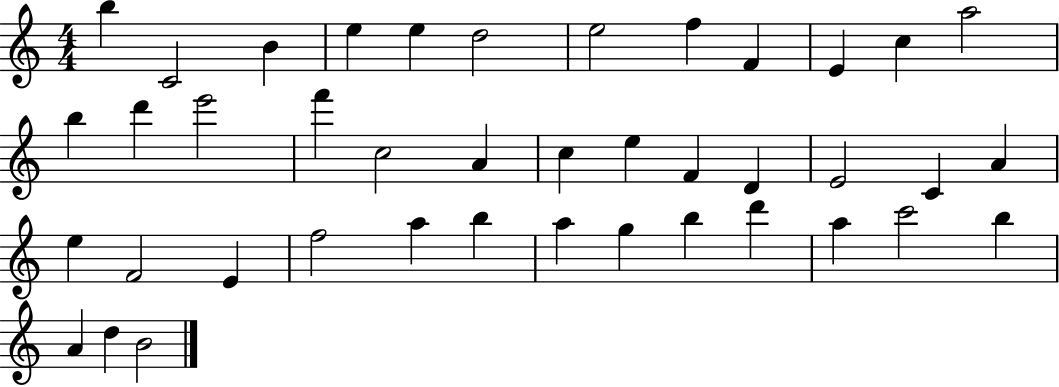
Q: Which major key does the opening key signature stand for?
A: C major